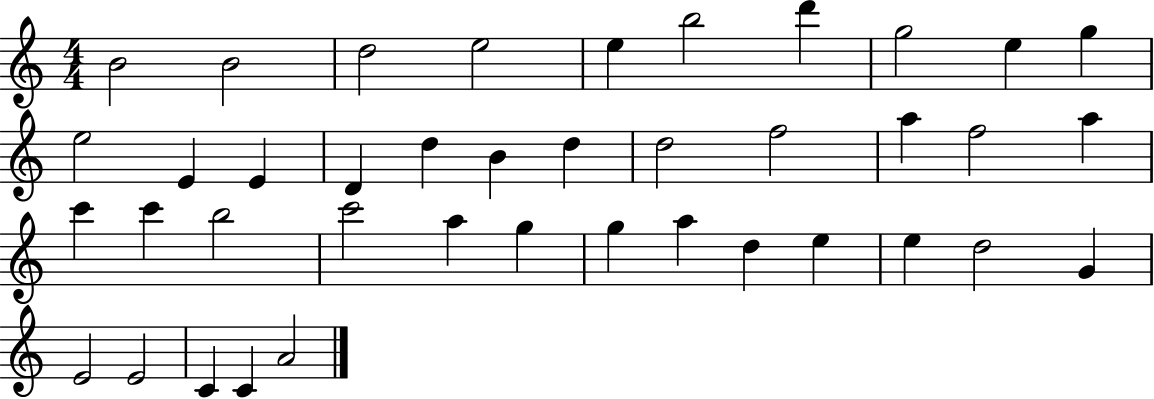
B4/h B4/h D5/h E5/h E5/q B5/h D6/q G5/h E5/q G5/q E5/h E4/q E4/q D4/q D5/q B4/q D5/q D5/h F5/h A5/q F5/h A5/q C6/q C6/q B5/h C6/h A5/q G5/q G5/q A5/q D5/q E5/q E5/q D5/h G4/q E4/h E4/h C4/q C4/q A4/h